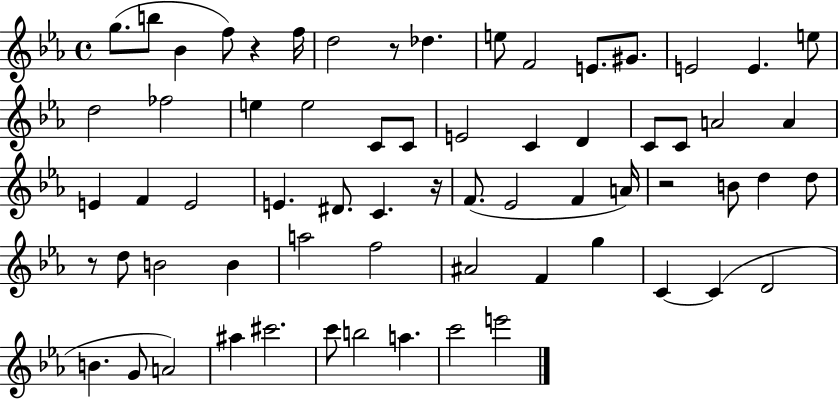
X:1
T:
M:C
L:1/8
K:Eb
(g3/2 =b _B2 f) z2 f/2 | d4 z _d3 | =e F4 =E3/2 ^G3/2 | =E4 =E3 =e |
d4 _f4 | =e2 =e4 C C | =E4 C2 D2 | C C =A4 =A2 |
=E2 F2 =E4 | =E3 ^D3/2 C3 z/2 | (F3/2 E4 F2 =A/2) | z4 =B d2 d |
z d =B4 =B2 | =a4 f4 | ^A4 F2 g2 | C2- (C2 D4 |
=B3 G =A4) | ^a2 ^c'6 | c' =b4 =a3 | c'4 =e'4 |]